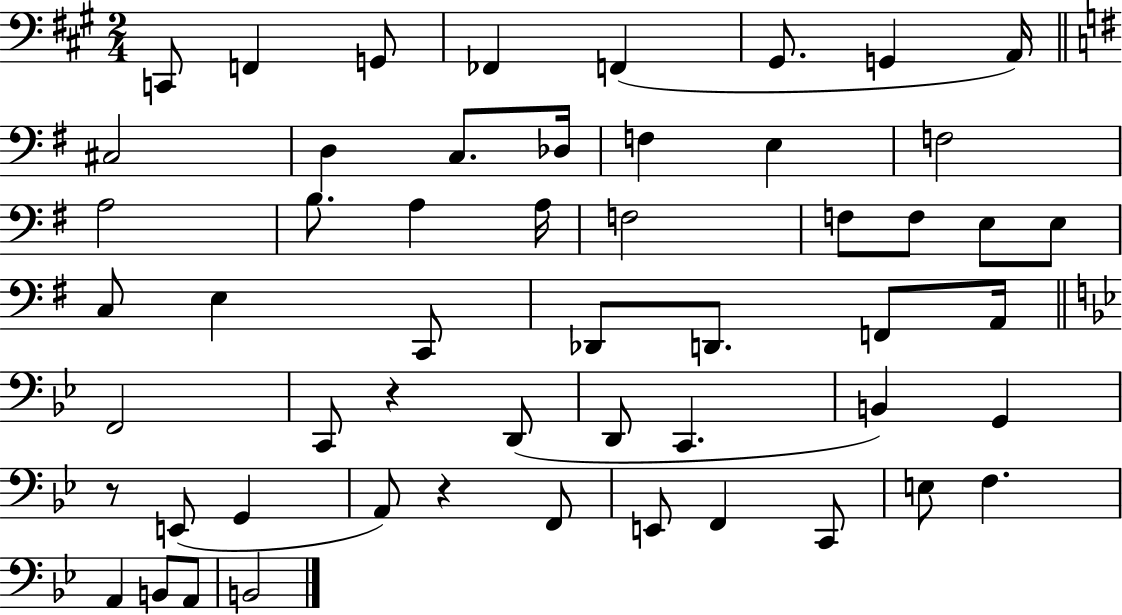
{
  \clef bass
  \numericTimeSignature
  \time 2/4
  \key a \major
  c,8 f,4 g,8 | fes,4 f,4( | gis,8. g,4 a,16) | \bar "||" \break \key e \minor cis2 | d4 c8. des16 | f4 e4 | f2 | \break a2 | b8. a4 a16 | f2 | f8 f8 e8 e8 | \break c8 e4 c,8 | des,8 d,8. f,8 a,16 | \bar "||" \break \key bes \major f,2 | c,8 r4 d,8( | d,8 c,4. | b,4) g,4 | \break r8 e,8( g,4 | a,8) r4 f,8 | e,8 f,4 c,8 | e8 f4. | \break a,4 b,8 a,8 | b,2 | \bar "|."
}